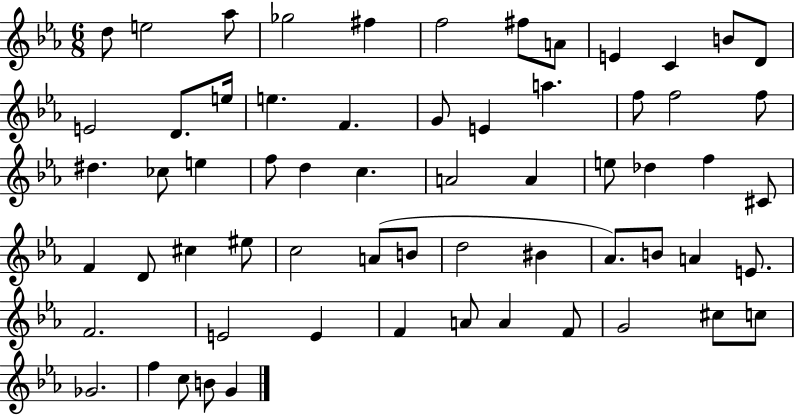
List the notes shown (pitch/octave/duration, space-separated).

D5/e E5/h Ab5/e Gb5/h F#5/q F5/h F#5/e A4/e E4/q C4/q B4/e D4/e E4/h D4/e. E5/s E5/q. F4/q. G4/e E4/q A5/q. F5/e F5/h F5/e D#5/q. Cb5/e E5/q F5/e D5/q C5/q. A4/h A4/q E5/e Db5/q F5/q C#4/e F4/q D4/e C#5/q E#5/e C5/h A4/e B4/e D5/h B#4/q Ab4/e. B4/e A4/q E4/e. F4/h. E4/h E4/q F4/q A4/e A4/q F4/e G4/h C#5/e C5/e Gb4/h. F5/q C5/e B4/e G4/q